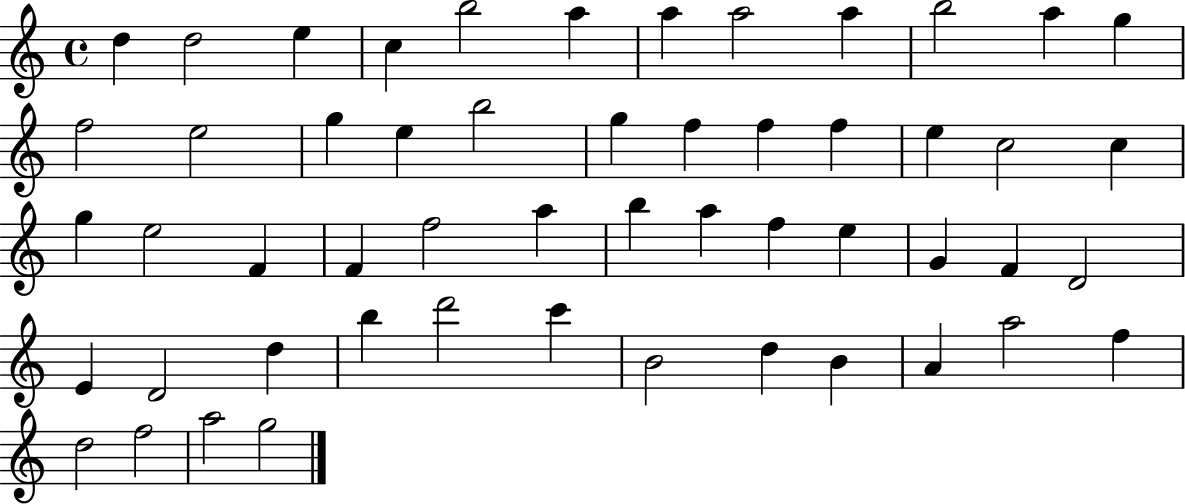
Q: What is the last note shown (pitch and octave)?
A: G5